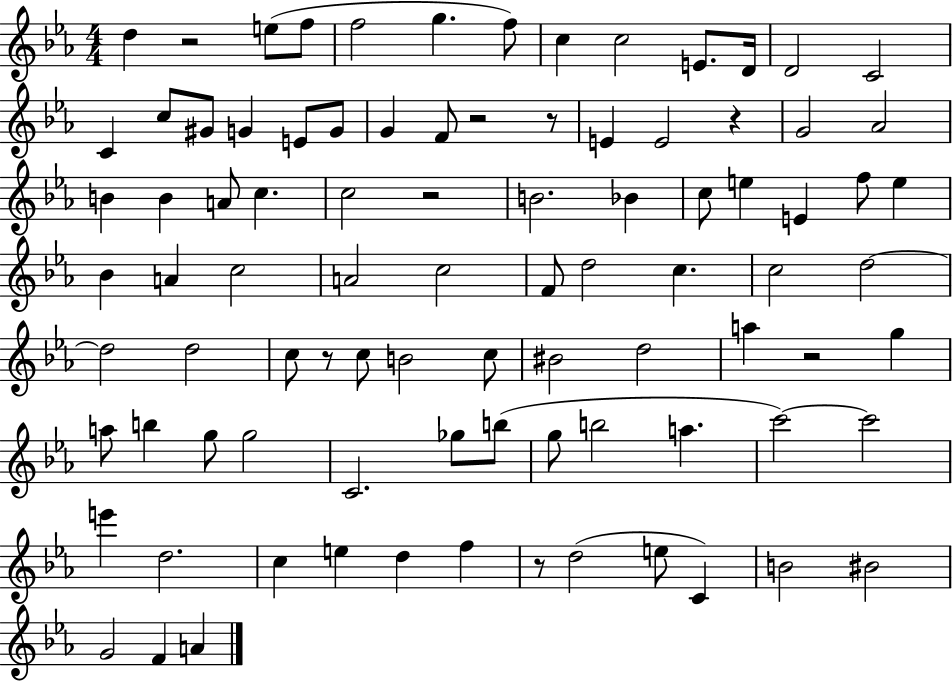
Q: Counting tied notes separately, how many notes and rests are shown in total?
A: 90